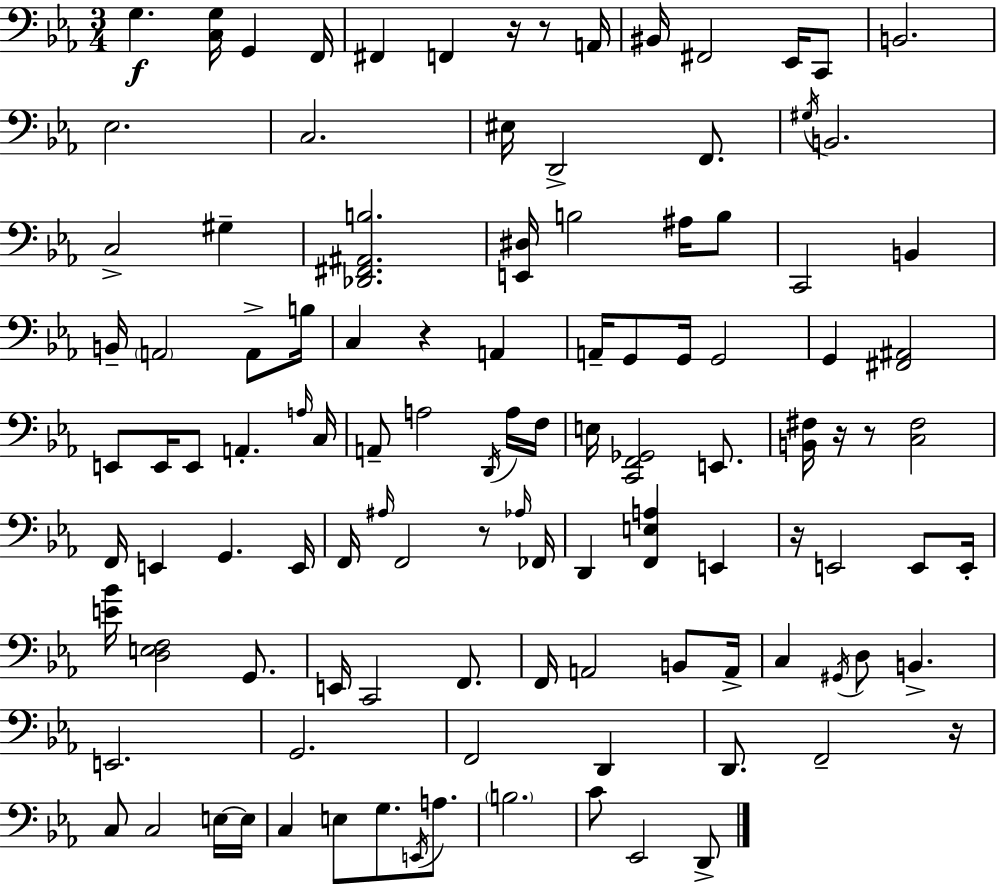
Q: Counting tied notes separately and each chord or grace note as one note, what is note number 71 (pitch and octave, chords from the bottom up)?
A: E2